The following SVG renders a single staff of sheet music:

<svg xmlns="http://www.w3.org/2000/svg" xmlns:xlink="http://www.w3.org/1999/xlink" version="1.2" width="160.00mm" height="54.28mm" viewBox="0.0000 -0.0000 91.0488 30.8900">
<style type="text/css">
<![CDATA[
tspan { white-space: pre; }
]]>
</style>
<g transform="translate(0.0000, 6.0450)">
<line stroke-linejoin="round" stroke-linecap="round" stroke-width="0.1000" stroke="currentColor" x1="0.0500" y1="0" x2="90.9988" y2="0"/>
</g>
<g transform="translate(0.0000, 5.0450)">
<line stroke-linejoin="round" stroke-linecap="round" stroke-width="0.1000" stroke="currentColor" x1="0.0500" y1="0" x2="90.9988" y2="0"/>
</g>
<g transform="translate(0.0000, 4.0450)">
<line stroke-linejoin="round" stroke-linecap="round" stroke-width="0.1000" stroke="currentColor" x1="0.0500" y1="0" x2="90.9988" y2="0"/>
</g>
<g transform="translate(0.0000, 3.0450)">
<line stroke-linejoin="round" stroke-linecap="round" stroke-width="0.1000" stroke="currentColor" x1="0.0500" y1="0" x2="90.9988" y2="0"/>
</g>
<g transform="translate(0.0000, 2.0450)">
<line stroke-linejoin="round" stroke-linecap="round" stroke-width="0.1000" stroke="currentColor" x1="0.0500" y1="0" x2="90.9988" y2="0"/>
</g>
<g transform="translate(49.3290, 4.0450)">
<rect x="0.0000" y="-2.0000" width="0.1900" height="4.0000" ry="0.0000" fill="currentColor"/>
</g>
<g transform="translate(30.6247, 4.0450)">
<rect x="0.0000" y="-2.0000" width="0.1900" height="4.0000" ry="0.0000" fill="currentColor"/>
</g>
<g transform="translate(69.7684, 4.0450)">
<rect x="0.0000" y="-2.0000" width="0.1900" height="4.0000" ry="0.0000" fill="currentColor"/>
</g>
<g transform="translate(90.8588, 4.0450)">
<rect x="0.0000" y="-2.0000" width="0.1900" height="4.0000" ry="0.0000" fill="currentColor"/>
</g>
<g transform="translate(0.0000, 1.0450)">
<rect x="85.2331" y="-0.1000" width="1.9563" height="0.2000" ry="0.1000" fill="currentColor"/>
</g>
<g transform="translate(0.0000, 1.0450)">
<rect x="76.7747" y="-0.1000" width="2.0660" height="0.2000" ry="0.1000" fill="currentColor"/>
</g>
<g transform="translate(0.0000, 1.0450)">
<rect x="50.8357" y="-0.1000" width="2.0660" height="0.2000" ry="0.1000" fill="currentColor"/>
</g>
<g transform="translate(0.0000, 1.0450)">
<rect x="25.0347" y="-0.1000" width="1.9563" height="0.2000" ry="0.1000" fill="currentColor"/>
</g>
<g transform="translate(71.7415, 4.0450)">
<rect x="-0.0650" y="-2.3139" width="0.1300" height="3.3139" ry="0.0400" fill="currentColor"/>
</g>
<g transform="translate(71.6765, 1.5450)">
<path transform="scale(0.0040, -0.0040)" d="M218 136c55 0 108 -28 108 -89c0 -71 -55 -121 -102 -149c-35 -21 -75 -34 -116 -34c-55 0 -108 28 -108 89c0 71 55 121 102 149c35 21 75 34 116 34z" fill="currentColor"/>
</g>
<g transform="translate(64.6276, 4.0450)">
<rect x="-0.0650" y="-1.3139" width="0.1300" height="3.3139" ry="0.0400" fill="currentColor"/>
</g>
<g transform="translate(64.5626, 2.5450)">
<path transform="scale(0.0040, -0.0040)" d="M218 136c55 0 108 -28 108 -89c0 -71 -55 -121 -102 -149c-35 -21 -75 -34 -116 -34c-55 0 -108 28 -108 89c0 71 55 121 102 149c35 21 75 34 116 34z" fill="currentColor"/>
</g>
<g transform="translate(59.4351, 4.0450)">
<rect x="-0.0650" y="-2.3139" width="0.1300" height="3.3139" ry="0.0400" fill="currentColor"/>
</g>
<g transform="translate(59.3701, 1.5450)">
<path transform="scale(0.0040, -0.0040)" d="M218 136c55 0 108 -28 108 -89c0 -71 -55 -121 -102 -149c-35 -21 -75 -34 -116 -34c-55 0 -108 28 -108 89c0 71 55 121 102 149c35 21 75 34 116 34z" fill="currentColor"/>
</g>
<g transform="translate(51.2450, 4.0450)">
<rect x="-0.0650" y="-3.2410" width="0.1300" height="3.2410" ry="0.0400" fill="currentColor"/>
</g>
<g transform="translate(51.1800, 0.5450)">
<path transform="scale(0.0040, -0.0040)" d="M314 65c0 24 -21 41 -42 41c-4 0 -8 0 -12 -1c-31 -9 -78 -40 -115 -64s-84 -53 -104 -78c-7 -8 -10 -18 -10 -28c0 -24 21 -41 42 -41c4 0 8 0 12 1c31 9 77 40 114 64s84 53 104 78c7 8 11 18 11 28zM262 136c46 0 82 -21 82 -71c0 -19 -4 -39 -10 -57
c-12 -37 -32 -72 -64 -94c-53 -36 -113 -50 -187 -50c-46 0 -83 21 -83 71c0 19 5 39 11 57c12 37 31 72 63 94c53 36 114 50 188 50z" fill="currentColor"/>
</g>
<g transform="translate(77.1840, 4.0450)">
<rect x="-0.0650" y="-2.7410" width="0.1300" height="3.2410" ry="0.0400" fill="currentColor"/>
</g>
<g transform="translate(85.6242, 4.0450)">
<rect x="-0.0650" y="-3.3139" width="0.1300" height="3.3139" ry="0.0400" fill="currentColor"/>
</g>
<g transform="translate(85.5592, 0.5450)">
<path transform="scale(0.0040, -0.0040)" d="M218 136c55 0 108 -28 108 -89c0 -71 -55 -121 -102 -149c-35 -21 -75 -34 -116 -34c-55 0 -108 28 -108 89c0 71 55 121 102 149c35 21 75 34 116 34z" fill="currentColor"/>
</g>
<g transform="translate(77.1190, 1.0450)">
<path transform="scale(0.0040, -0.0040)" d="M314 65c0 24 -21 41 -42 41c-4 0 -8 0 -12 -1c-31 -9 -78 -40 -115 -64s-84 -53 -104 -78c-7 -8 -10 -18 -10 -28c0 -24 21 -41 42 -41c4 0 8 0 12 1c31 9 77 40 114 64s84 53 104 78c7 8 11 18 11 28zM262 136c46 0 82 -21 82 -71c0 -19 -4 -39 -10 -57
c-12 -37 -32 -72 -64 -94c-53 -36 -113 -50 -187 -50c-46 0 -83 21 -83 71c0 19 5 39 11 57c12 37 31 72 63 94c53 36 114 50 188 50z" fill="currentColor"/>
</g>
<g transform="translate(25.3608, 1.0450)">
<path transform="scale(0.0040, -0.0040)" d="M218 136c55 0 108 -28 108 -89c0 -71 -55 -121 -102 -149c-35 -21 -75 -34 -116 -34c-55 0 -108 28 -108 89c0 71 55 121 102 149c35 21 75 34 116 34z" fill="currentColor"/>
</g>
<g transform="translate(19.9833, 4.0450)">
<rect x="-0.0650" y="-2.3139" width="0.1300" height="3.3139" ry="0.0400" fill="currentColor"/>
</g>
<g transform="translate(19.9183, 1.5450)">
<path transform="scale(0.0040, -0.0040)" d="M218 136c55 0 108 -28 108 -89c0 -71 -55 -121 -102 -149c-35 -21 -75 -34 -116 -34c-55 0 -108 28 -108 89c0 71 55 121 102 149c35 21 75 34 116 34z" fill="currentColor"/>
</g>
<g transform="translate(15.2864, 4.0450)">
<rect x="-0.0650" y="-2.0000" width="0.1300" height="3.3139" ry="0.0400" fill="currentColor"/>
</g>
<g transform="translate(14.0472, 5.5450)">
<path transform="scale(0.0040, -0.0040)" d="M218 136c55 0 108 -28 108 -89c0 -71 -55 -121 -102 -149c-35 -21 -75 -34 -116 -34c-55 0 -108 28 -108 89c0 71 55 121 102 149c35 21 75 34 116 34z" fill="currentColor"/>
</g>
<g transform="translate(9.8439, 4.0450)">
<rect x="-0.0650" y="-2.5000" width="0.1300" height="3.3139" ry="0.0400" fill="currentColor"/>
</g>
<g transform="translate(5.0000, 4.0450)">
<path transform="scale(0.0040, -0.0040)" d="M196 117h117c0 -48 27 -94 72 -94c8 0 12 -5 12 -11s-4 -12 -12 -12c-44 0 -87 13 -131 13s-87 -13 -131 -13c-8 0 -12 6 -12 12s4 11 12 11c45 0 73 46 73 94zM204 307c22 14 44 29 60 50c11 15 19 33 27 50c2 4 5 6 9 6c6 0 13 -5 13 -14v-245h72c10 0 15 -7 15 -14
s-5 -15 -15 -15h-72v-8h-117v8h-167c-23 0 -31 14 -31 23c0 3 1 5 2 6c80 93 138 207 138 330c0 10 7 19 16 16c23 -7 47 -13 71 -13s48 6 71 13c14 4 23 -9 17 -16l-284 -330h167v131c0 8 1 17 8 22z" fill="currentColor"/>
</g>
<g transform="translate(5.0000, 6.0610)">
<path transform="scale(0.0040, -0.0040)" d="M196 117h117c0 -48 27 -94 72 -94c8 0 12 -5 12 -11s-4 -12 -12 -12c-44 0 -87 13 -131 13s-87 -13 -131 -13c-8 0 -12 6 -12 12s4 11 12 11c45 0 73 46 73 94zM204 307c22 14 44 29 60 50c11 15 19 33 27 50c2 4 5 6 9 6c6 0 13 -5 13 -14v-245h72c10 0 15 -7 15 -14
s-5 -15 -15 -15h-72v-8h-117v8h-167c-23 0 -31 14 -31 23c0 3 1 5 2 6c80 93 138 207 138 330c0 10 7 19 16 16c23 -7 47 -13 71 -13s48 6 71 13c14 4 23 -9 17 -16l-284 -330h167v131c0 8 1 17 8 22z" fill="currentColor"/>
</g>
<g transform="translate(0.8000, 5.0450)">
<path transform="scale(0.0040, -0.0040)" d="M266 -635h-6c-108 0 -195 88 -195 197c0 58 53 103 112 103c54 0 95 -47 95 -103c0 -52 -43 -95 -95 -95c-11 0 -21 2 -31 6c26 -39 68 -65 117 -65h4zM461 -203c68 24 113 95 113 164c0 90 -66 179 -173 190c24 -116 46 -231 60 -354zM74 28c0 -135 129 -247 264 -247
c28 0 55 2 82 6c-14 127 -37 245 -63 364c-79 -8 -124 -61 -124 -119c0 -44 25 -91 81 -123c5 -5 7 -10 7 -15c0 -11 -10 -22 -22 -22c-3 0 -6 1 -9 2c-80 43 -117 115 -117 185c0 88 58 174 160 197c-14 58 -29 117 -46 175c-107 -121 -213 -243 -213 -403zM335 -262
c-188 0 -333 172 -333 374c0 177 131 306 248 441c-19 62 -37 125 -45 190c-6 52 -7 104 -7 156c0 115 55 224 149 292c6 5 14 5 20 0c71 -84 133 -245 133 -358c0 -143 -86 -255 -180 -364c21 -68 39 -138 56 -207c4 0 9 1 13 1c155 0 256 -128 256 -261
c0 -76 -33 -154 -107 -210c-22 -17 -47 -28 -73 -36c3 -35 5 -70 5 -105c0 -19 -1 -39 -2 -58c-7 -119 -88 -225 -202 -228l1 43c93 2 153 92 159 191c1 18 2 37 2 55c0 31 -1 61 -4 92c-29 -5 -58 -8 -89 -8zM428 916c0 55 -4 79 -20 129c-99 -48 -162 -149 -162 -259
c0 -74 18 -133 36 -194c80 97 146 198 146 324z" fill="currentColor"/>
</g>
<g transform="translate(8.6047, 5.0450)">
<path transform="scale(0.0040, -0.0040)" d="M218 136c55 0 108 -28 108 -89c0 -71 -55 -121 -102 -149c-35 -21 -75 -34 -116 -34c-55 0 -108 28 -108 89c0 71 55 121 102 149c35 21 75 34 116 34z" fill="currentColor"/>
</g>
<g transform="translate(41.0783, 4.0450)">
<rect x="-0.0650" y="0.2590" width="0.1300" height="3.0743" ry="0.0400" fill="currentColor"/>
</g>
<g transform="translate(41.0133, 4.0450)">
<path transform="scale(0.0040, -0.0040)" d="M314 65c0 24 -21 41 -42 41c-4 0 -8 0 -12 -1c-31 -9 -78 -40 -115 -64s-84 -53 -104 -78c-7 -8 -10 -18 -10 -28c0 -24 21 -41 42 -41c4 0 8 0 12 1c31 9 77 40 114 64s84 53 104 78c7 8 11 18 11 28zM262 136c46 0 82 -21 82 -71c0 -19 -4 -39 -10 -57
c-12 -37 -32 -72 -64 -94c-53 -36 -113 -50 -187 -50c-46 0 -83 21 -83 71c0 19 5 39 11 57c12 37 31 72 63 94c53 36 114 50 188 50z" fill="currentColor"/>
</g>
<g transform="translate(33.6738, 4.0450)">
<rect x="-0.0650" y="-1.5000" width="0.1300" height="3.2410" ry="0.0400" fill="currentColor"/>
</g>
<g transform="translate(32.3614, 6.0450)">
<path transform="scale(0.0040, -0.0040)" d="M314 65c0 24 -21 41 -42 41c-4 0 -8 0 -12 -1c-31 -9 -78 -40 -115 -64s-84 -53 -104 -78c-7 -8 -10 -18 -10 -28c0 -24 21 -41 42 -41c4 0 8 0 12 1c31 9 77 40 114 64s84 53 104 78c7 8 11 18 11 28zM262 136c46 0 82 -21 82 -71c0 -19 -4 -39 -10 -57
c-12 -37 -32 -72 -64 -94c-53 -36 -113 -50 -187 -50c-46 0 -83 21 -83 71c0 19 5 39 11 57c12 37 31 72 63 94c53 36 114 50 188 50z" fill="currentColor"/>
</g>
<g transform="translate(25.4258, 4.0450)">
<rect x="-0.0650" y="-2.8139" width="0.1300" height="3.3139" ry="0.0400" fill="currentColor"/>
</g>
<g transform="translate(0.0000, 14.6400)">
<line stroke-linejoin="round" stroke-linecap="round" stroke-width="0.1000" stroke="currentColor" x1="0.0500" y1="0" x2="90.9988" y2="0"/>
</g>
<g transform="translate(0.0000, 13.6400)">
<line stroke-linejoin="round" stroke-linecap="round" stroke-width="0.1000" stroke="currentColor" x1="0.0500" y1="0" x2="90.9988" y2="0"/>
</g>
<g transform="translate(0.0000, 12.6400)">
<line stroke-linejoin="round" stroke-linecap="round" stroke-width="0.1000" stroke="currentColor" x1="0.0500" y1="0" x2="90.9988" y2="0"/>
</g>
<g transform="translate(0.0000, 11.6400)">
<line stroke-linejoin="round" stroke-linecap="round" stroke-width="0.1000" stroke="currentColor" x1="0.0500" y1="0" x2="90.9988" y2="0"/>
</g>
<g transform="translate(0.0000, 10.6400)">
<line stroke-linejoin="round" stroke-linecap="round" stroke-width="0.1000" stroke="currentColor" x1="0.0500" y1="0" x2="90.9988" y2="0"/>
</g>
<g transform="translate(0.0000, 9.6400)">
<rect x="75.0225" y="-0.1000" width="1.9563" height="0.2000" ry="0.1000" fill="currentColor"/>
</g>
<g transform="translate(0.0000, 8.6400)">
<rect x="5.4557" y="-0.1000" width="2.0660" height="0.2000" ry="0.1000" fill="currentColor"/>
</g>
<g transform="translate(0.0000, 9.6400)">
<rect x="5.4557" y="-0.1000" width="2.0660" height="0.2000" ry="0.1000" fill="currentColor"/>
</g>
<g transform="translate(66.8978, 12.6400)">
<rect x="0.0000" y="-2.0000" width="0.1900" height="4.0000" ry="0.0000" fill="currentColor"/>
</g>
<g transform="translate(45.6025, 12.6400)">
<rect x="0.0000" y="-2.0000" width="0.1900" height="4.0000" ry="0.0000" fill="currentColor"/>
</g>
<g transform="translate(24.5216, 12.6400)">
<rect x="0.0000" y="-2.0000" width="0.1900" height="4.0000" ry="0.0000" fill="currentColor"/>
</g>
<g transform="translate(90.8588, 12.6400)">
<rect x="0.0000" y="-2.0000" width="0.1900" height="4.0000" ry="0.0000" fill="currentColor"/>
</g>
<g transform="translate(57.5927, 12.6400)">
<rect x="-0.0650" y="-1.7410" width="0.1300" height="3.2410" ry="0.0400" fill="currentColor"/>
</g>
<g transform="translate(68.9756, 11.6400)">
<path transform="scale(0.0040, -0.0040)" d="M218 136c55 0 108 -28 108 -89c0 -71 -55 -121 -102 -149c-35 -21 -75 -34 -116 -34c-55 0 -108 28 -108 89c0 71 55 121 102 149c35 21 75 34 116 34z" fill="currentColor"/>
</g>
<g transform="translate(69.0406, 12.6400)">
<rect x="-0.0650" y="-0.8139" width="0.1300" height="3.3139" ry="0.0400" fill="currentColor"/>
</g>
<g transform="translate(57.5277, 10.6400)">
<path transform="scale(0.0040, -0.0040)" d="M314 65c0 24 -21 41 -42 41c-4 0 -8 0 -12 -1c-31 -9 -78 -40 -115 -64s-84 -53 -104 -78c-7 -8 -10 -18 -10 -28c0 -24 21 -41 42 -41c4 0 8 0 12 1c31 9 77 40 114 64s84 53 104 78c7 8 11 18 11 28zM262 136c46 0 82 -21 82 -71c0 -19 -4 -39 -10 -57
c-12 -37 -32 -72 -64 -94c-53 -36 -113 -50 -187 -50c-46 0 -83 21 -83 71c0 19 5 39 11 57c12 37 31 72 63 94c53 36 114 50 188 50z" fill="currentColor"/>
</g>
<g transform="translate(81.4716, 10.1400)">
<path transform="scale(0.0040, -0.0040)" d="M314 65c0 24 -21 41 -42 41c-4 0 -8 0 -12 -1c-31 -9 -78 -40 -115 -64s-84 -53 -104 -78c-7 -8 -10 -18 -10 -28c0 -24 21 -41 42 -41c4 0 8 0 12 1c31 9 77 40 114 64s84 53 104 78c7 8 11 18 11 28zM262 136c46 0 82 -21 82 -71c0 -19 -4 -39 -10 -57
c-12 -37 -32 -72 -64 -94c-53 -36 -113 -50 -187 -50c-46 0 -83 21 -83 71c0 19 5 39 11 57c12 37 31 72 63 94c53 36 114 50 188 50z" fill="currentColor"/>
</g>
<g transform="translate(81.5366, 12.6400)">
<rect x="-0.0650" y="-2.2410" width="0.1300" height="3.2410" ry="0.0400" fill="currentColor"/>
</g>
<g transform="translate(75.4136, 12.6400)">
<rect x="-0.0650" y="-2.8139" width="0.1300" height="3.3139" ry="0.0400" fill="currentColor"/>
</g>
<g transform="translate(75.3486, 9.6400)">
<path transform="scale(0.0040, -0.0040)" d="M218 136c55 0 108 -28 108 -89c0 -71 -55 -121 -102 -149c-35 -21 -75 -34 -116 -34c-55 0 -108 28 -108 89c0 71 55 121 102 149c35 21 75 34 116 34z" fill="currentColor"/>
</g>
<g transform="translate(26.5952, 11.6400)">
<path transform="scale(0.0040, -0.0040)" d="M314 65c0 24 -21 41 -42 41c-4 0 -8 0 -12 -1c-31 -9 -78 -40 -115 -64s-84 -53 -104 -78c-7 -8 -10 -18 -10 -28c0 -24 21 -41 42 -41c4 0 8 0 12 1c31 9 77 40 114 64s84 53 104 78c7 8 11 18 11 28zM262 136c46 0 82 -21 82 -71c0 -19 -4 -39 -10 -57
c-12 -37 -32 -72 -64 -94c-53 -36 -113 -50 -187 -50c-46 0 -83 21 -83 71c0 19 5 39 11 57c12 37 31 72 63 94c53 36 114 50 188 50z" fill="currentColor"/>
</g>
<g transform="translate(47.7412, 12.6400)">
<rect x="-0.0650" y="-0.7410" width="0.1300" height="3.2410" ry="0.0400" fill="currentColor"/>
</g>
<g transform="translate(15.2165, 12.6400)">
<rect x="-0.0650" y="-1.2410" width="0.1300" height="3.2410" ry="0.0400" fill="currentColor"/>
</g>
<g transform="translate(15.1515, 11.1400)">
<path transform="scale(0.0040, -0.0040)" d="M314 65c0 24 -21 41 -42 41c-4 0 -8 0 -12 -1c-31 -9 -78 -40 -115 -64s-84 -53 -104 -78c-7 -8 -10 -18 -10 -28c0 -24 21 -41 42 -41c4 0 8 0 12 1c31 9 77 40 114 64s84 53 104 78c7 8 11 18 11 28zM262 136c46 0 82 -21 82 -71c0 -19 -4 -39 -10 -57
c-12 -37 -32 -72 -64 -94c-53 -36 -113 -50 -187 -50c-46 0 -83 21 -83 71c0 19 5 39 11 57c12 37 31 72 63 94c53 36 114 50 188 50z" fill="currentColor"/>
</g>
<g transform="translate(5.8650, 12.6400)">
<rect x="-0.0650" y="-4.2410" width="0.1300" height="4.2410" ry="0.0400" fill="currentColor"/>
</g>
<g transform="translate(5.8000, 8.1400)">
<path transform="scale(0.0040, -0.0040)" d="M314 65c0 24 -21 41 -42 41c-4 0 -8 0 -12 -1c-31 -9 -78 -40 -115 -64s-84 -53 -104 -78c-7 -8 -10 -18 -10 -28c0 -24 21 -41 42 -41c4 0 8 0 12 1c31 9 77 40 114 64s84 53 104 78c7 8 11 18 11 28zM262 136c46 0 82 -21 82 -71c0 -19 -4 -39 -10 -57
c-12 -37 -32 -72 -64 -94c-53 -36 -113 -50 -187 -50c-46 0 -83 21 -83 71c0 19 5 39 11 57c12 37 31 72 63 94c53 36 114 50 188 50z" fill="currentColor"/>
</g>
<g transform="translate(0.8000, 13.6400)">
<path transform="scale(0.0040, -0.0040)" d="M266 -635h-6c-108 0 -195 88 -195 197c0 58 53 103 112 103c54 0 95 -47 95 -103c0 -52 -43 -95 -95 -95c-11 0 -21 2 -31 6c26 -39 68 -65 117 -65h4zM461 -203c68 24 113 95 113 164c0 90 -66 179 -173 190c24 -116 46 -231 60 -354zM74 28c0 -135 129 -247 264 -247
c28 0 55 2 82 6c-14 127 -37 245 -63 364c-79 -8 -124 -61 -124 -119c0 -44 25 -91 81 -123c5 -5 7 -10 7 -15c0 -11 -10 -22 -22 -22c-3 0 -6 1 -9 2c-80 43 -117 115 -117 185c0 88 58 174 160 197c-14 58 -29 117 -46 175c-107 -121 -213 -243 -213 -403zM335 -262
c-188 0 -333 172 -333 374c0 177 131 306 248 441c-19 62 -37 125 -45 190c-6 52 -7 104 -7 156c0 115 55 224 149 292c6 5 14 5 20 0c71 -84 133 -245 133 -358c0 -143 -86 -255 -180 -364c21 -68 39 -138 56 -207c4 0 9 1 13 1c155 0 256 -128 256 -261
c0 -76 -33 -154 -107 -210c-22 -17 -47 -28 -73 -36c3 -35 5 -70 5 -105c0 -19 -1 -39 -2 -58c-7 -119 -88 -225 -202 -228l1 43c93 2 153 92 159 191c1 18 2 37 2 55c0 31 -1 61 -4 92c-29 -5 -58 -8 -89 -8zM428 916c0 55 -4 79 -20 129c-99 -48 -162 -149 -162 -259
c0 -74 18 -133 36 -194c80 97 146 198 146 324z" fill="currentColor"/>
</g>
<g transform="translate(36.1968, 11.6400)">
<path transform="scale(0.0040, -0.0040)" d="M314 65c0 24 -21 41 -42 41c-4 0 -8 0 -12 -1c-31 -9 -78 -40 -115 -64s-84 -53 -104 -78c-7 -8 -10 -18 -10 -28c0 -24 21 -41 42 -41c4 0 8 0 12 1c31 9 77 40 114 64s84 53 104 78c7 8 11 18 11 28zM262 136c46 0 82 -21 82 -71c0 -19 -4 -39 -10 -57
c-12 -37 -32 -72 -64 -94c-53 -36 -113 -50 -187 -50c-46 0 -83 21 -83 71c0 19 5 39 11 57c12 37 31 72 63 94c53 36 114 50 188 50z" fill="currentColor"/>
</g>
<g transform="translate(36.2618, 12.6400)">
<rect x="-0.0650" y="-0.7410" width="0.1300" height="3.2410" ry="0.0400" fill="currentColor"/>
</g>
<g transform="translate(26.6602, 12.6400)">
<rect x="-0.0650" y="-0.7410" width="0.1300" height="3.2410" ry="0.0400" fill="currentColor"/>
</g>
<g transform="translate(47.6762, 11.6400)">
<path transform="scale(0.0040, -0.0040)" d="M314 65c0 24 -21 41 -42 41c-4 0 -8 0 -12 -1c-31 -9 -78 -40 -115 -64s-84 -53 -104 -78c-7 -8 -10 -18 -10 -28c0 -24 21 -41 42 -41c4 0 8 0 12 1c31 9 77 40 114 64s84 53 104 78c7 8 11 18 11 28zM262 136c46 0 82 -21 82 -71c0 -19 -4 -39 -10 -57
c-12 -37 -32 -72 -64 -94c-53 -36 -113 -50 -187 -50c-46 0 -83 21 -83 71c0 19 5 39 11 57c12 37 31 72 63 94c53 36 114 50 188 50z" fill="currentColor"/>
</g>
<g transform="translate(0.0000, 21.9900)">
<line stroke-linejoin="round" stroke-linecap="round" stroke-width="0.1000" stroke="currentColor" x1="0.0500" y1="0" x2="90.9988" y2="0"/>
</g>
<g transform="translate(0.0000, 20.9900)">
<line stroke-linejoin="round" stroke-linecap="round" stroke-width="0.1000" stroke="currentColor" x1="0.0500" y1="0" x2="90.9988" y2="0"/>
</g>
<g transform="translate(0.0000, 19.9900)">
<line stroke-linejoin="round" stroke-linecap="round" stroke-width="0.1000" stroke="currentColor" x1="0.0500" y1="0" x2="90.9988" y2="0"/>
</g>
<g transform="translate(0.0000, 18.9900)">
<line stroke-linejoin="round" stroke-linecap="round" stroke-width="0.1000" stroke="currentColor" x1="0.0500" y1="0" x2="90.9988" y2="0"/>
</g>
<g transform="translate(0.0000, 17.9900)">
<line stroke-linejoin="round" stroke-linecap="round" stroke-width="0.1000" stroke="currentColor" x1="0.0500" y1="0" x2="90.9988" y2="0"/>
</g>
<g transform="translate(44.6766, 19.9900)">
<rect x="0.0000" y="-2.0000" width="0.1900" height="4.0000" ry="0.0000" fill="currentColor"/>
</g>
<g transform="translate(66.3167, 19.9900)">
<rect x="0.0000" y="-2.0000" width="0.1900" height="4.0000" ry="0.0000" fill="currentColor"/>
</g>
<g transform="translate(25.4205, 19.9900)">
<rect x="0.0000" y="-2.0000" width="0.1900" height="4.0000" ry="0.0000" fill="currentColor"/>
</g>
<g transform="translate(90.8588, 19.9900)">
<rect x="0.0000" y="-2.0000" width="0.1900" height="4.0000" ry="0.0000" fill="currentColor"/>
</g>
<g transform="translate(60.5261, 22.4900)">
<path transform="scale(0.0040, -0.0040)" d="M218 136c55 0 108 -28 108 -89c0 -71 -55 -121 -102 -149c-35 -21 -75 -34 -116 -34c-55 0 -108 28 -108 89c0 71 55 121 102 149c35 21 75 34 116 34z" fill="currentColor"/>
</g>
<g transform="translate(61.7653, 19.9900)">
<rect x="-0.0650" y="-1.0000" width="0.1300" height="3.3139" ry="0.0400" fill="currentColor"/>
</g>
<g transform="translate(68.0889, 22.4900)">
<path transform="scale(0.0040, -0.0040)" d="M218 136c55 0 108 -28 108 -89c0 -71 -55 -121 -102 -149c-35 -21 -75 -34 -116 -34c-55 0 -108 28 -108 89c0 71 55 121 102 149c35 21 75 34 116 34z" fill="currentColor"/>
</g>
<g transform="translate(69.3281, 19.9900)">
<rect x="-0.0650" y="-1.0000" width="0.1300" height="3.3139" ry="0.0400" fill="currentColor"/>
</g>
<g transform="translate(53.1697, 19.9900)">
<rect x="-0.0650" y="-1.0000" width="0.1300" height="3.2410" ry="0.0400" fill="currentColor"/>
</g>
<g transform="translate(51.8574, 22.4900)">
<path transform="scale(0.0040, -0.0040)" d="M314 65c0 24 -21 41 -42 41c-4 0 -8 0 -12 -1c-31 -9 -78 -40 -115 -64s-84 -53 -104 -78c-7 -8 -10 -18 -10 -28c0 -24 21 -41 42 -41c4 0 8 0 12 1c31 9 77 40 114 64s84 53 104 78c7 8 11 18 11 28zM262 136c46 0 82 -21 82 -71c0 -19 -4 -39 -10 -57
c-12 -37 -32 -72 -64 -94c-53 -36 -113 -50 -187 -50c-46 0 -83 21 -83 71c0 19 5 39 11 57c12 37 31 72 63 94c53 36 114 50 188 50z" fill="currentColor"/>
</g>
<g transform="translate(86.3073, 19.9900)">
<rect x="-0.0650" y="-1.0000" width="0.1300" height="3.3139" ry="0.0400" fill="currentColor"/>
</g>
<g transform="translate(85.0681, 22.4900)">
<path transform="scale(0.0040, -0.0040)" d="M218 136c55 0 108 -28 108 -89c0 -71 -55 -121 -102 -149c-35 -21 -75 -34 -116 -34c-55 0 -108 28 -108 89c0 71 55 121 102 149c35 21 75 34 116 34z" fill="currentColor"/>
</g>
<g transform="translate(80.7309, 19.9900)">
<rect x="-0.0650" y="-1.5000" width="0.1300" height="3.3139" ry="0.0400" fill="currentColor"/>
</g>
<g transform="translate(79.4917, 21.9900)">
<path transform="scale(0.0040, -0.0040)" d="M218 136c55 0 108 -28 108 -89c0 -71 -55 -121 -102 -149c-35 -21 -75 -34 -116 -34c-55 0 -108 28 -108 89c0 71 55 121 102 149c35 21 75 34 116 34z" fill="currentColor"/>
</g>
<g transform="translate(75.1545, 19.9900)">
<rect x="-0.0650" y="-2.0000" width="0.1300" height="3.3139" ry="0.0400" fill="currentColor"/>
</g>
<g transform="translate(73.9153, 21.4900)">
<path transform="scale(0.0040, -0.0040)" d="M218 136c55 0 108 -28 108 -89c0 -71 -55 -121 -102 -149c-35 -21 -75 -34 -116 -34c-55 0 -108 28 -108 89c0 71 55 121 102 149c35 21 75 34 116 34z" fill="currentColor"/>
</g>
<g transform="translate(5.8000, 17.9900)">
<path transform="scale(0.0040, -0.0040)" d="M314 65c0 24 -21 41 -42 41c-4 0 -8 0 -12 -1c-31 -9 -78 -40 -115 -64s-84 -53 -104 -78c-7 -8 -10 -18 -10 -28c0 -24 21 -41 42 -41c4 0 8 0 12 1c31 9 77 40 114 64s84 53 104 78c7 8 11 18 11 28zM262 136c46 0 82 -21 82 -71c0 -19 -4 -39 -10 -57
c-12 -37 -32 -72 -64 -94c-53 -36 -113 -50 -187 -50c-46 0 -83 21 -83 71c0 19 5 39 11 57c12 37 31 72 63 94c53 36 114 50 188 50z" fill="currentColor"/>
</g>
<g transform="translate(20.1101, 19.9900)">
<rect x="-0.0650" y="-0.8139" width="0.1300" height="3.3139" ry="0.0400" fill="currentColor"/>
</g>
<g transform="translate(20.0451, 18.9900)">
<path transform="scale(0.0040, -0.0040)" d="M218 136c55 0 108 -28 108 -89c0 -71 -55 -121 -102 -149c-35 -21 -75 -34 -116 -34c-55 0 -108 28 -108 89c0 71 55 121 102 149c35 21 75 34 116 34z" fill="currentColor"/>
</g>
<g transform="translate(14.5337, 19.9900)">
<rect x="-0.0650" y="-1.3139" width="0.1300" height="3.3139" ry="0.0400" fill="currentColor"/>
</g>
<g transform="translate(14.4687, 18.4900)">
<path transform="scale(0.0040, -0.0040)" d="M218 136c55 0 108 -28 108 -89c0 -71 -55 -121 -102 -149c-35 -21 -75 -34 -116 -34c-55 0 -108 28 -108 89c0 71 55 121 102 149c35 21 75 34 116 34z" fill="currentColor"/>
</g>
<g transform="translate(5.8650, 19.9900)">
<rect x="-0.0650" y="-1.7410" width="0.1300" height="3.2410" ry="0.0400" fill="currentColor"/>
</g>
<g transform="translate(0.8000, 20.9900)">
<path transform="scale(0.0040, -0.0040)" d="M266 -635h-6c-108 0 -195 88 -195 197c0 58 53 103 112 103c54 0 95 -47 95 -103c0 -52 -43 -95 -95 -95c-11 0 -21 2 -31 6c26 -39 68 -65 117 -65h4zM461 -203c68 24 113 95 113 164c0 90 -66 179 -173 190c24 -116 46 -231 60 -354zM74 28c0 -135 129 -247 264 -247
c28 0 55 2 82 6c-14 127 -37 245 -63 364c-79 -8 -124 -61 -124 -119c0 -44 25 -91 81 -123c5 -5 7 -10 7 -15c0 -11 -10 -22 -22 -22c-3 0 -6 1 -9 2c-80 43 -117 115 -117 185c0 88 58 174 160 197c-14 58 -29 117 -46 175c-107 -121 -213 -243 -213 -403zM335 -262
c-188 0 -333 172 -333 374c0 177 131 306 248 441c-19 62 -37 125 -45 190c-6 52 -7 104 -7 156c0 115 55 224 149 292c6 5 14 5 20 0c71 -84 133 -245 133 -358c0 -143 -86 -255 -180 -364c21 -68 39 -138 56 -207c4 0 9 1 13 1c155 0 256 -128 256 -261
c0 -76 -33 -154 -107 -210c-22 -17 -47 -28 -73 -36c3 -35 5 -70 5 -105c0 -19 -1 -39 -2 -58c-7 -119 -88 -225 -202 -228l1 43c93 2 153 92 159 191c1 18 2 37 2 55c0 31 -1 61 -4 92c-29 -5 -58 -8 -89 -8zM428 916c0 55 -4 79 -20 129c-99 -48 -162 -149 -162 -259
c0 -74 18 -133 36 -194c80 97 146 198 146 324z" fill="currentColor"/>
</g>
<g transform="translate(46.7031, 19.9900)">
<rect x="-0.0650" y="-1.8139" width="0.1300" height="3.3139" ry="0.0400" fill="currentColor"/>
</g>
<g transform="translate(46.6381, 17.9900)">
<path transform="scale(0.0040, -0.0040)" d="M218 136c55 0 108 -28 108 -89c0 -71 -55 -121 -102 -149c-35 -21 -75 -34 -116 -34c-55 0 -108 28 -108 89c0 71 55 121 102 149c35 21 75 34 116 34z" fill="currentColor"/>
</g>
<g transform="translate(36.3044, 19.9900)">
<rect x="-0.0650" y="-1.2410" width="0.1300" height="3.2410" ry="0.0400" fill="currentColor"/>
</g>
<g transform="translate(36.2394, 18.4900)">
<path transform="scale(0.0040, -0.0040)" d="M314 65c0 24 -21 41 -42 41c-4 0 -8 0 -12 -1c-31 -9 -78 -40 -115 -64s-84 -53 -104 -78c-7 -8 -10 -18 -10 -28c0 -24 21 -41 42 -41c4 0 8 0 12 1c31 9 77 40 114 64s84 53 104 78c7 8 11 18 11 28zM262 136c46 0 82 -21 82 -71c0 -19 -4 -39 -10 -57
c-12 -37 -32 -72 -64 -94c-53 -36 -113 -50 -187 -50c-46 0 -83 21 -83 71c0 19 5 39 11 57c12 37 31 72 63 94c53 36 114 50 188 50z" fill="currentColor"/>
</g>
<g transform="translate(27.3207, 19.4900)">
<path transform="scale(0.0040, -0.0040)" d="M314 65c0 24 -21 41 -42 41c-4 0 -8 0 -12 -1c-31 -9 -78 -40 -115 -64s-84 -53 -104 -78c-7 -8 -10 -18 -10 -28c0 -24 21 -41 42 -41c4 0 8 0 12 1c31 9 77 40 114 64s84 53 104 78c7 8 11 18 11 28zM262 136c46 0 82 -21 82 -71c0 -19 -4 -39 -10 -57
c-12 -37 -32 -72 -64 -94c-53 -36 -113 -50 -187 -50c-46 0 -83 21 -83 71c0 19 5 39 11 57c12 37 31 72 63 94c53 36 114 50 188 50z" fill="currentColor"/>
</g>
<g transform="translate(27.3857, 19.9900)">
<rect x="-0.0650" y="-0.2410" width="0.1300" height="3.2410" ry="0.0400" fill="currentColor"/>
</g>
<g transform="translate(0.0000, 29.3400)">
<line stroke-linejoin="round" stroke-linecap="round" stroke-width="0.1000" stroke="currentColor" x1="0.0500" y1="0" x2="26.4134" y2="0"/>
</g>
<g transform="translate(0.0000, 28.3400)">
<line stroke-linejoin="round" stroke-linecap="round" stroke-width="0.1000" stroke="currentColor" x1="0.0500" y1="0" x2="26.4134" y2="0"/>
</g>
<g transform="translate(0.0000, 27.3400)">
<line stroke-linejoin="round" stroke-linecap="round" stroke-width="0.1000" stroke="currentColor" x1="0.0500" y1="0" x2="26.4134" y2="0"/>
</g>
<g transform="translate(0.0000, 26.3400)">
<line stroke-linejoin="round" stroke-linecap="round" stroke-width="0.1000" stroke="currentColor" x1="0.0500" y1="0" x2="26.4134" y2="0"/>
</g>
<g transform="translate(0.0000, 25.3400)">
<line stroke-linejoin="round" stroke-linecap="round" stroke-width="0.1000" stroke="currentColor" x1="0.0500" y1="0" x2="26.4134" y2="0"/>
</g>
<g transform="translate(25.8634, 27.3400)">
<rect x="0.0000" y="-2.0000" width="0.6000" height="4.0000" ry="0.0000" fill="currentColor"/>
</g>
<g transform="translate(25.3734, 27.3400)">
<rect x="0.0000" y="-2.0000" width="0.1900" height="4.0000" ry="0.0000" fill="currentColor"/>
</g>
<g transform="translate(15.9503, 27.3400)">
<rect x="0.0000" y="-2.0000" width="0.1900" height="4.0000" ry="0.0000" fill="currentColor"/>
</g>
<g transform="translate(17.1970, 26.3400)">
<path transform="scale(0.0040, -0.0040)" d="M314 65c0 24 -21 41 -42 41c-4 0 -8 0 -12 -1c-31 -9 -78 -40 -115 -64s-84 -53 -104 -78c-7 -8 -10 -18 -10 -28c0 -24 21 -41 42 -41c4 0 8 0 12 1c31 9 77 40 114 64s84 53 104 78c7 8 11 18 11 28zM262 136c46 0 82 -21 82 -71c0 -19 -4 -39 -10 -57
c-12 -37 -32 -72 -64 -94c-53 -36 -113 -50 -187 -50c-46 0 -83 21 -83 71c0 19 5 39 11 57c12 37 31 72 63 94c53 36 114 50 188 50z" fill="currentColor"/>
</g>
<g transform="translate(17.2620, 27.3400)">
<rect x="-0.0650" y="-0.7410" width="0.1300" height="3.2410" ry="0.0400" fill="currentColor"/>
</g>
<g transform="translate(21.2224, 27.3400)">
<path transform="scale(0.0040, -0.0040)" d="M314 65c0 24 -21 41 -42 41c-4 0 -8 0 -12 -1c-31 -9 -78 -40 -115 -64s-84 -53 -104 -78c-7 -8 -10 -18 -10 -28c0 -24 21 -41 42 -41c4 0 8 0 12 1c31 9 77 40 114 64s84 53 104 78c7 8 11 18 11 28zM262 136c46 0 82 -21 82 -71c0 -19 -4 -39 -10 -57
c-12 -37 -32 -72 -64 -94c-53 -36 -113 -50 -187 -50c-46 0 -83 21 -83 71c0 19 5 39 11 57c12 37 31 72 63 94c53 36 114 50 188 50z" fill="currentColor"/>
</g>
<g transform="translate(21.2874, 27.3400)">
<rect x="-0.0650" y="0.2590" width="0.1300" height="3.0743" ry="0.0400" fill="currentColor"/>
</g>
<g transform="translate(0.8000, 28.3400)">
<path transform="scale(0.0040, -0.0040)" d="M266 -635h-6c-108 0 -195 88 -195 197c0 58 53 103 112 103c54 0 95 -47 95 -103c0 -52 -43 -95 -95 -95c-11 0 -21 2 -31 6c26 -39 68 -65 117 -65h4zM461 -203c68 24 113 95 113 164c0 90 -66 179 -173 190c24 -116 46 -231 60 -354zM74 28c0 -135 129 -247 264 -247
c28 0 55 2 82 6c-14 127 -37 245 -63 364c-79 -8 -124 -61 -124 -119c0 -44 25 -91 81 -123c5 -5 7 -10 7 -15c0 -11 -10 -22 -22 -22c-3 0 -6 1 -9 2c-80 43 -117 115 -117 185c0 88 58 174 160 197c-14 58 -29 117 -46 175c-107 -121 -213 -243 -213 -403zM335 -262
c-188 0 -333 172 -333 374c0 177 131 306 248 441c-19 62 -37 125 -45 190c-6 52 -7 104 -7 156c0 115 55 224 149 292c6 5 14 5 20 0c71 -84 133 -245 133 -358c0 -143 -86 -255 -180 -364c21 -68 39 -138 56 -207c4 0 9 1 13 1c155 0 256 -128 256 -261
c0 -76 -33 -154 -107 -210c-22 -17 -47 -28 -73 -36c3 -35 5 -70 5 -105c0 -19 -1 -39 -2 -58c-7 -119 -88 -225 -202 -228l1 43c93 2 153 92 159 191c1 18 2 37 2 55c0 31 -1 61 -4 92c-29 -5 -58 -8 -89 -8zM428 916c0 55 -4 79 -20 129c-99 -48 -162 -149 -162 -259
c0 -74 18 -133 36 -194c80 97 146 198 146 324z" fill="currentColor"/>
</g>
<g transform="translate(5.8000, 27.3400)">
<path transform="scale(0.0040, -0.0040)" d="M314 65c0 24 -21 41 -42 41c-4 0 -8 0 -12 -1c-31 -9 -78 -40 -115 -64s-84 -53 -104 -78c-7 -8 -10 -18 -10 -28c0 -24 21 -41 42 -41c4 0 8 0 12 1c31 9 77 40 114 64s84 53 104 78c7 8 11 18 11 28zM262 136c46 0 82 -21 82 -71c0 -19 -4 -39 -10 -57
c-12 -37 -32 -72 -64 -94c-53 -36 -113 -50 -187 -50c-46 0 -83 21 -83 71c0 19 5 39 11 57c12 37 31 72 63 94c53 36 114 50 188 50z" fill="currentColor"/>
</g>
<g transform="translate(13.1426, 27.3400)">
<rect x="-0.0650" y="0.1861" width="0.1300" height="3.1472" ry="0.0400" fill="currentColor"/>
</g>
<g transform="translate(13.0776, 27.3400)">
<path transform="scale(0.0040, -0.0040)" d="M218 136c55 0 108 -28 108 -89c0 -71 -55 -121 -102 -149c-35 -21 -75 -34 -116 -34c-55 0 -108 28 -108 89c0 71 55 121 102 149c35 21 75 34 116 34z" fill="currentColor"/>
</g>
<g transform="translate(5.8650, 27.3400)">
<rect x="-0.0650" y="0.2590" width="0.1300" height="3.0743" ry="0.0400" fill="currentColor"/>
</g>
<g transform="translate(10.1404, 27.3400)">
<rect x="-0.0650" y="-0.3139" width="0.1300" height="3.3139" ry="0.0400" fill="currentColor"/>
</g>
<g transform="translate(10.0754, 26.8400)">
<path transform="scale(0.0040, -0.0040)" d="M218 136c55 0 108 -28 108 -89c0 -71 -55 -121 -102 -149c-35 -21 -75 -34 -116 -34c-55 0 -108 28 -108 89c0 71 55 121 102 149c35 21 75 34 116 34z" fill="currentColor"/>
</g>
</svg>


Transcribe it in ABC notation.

X:1
T:
M:4/4
L:1/8
K:C
G2 F2 g2 a2 | E4 B4 | b4 g2 e2 | g2 a4 b2 |
d'4 e4 | d4 d4 | d4 f4 | d2 a2 g4 |
f4 e2 d2 | c4 e4 | f2 D4 D2 | D2 F2 E2 D2 |
B4 c2 B2 | d4 B4 |]